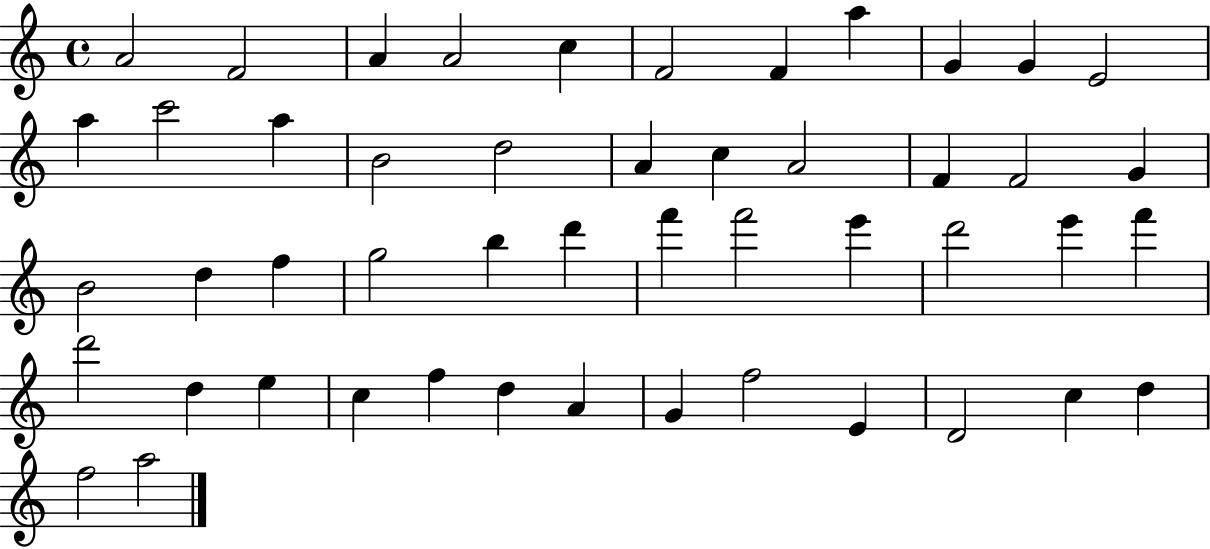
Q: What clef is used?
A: treble